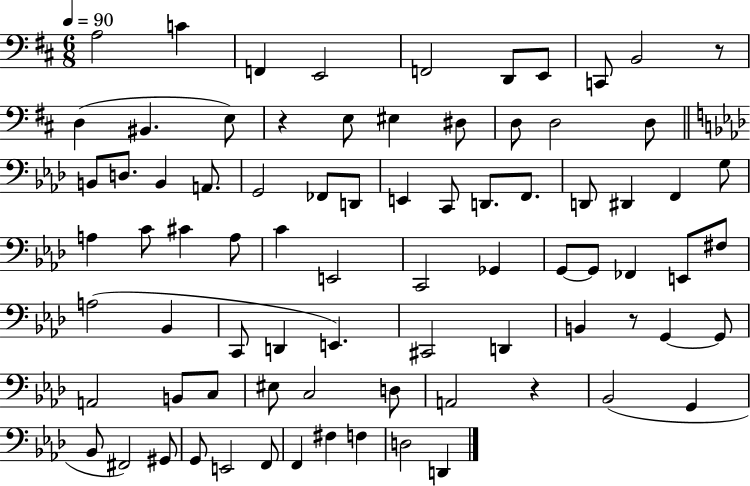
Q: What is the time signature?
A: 6/8